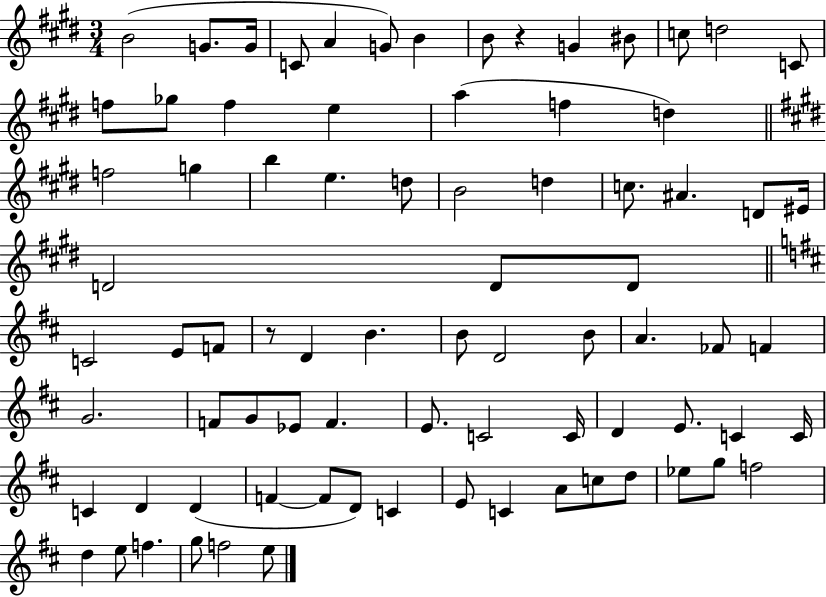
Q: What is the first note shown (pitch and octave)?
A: B4